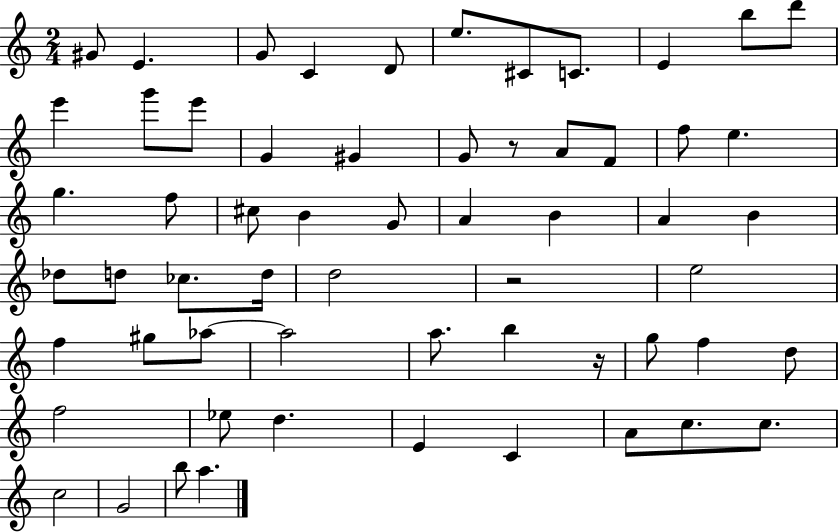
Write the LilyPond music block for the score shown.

{
  \clef treble
  \numericTimeSignature
  \time 2/4
  \key c \major
  gis'8 e'4. | g'8 c'4 d'8 | e''8. cis'8 c'8. | e'4 b''8 d'''8 | \break e'''4 g'''8 e'''8 | g'4 gis'4 | g'8 r8 a'8 f'8 | f''8 e''4. | \break g''4. f''8 | cis''8 b'4 g'8 | a'4 b'4 | a'4 b'4 | \break des''8 d''8 ces''8. d''16 | d''2 | r2 | e''2 | \break f''4 gis''8 aes''8~ | aes''2 | a''8. b''4 r16 | g''8 f''4 d''8 | \break f''2 | ees''8 d''4. | e'4 c'4 | a'8 c''8. c''8. | \break c''2 | g'2 | b''8 a''4. | \bar "|."
}